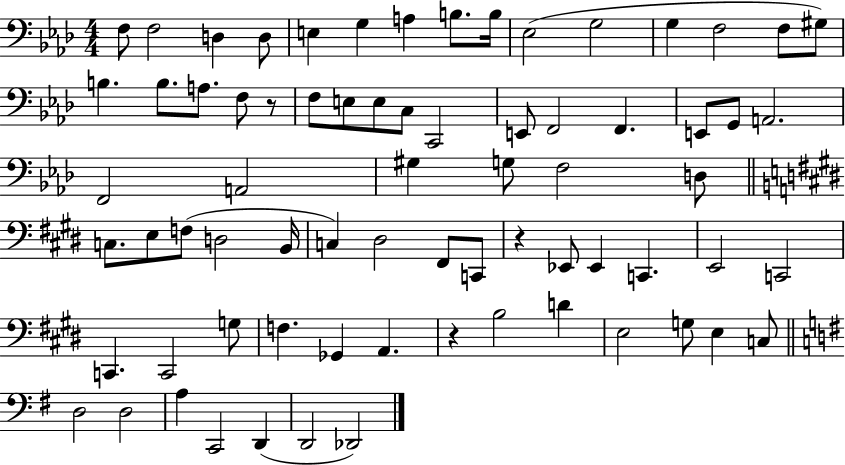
X:1
T:
M:4/4
L:1/8
K:Ab clef=bass
F, F,4 =D,2 =D, | =E,2 G,2 =A,2 =B,3/2 =B,/2 | (E,4 G,4 | G,2 F,4 F, ^G,) |
=B,3 =B,3/2 =A,3/2 F, z | F, =E, =E, C, C,,4 | =E,, F,,4 F,,3 | =E,, G,, =A,,6 |
F,,4 =A,,4 | ^G,2 =G, F,4 =D, ||
K:E clef=bass
=C,3/2 E, (=F, =D,4 B,,/2 | =C,2) D,4 F,, =C,, | z2 _E,, _E,,2 =C,,3 | E,,4 =C,,4 |
=C,,3 =C,,4 =G, | =F,3 _G,,2 A,,3 | z2 B,4 =D2 | E,4 =G, E,2 =C, ||
K:G clef=bass
D,4 D,4 | A,2 C,,4 (D,,2 | D,,4 _D,,4) |]